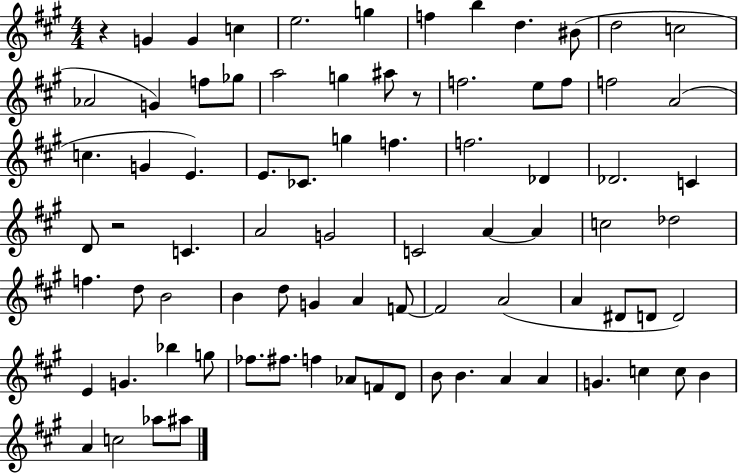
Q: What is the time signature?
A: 4/4